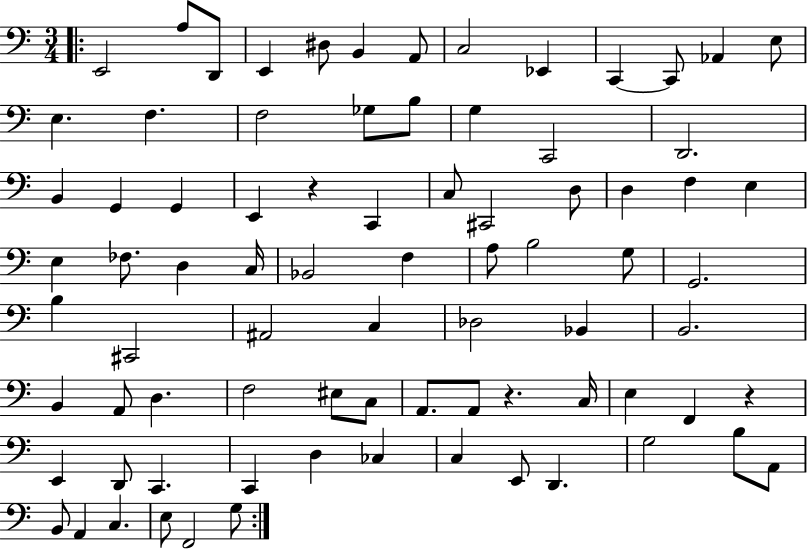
X:1
T:
M:3/4
L:1/8
K:C clef=bass
|: E,,4 A, D,, | E,,2 ^D, B,,2 A,, | C,4 _E,,2 | C,,2- C,, _A,,2 E, |
E,3 F,3 | F,4 _G, B, | G,2 C,,4 | D,,6 |
B,,2 G,,2 G,,2 | E,,2 z2 C,,2 | C, ^C,,4 D, | D,2 F,2 E,2 |
E,2 _F,3/2 D,2 C,/2 | _B,,4 F,2 | A, B,4 G, | G,,6 |
B,2 ^C,,4 | ^A,,4 C,2 | _D,4 _B,,2 | B,,6 |
B,,2 A,, D,3 | F,4 ^E, C, | A,,3/2 A,, z3 C,/2 | E,2 F,,2 z2 |
E,,2 D,, C,,3 | C,,2 D,2 _C,2 | C,2 E,, D,,3 | G,4 B, A,, |
B,, A,,2 C,3 | E, F,,4 G, :|